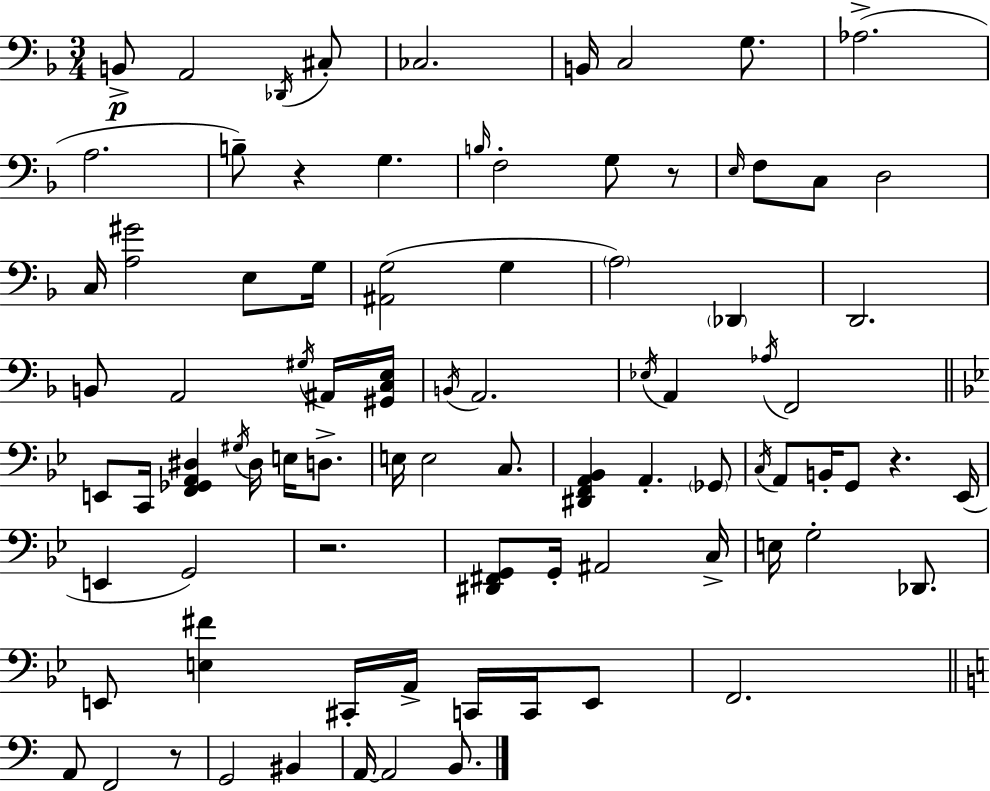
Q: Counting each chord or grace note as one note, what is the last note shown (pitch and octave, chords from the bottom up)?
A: B2